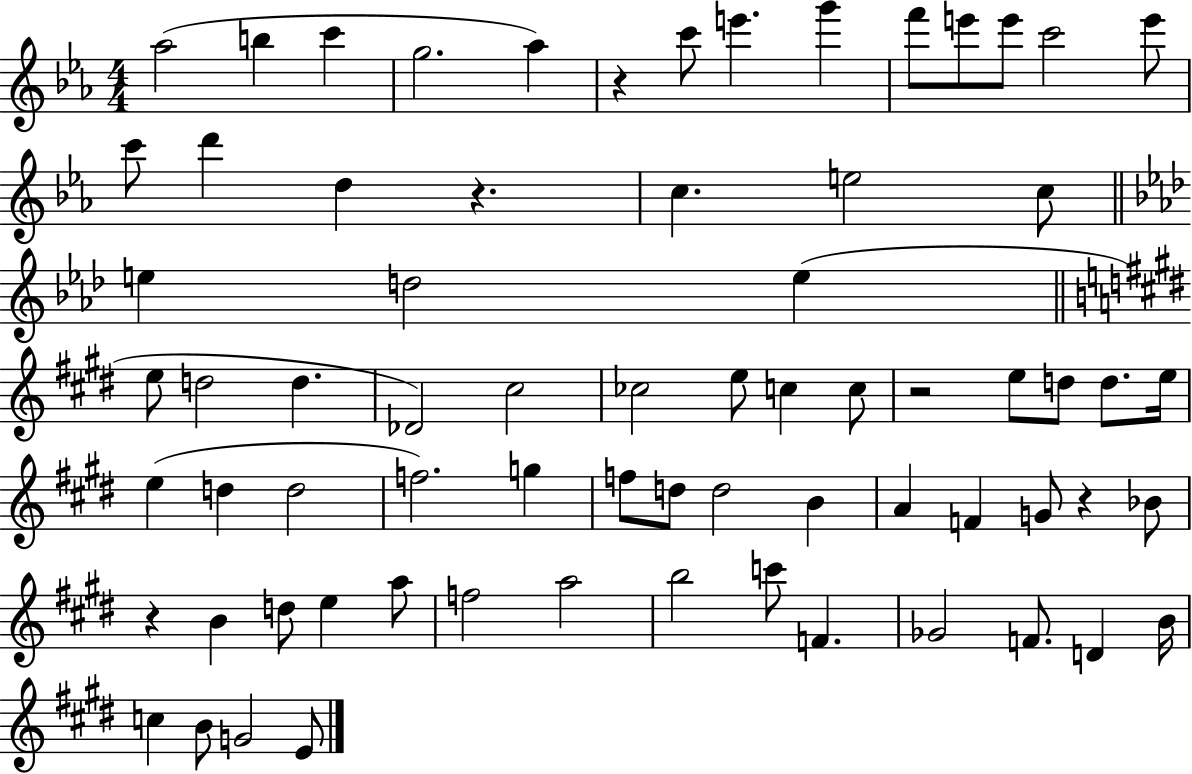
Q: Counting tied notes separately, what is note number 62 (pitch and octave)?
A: C5